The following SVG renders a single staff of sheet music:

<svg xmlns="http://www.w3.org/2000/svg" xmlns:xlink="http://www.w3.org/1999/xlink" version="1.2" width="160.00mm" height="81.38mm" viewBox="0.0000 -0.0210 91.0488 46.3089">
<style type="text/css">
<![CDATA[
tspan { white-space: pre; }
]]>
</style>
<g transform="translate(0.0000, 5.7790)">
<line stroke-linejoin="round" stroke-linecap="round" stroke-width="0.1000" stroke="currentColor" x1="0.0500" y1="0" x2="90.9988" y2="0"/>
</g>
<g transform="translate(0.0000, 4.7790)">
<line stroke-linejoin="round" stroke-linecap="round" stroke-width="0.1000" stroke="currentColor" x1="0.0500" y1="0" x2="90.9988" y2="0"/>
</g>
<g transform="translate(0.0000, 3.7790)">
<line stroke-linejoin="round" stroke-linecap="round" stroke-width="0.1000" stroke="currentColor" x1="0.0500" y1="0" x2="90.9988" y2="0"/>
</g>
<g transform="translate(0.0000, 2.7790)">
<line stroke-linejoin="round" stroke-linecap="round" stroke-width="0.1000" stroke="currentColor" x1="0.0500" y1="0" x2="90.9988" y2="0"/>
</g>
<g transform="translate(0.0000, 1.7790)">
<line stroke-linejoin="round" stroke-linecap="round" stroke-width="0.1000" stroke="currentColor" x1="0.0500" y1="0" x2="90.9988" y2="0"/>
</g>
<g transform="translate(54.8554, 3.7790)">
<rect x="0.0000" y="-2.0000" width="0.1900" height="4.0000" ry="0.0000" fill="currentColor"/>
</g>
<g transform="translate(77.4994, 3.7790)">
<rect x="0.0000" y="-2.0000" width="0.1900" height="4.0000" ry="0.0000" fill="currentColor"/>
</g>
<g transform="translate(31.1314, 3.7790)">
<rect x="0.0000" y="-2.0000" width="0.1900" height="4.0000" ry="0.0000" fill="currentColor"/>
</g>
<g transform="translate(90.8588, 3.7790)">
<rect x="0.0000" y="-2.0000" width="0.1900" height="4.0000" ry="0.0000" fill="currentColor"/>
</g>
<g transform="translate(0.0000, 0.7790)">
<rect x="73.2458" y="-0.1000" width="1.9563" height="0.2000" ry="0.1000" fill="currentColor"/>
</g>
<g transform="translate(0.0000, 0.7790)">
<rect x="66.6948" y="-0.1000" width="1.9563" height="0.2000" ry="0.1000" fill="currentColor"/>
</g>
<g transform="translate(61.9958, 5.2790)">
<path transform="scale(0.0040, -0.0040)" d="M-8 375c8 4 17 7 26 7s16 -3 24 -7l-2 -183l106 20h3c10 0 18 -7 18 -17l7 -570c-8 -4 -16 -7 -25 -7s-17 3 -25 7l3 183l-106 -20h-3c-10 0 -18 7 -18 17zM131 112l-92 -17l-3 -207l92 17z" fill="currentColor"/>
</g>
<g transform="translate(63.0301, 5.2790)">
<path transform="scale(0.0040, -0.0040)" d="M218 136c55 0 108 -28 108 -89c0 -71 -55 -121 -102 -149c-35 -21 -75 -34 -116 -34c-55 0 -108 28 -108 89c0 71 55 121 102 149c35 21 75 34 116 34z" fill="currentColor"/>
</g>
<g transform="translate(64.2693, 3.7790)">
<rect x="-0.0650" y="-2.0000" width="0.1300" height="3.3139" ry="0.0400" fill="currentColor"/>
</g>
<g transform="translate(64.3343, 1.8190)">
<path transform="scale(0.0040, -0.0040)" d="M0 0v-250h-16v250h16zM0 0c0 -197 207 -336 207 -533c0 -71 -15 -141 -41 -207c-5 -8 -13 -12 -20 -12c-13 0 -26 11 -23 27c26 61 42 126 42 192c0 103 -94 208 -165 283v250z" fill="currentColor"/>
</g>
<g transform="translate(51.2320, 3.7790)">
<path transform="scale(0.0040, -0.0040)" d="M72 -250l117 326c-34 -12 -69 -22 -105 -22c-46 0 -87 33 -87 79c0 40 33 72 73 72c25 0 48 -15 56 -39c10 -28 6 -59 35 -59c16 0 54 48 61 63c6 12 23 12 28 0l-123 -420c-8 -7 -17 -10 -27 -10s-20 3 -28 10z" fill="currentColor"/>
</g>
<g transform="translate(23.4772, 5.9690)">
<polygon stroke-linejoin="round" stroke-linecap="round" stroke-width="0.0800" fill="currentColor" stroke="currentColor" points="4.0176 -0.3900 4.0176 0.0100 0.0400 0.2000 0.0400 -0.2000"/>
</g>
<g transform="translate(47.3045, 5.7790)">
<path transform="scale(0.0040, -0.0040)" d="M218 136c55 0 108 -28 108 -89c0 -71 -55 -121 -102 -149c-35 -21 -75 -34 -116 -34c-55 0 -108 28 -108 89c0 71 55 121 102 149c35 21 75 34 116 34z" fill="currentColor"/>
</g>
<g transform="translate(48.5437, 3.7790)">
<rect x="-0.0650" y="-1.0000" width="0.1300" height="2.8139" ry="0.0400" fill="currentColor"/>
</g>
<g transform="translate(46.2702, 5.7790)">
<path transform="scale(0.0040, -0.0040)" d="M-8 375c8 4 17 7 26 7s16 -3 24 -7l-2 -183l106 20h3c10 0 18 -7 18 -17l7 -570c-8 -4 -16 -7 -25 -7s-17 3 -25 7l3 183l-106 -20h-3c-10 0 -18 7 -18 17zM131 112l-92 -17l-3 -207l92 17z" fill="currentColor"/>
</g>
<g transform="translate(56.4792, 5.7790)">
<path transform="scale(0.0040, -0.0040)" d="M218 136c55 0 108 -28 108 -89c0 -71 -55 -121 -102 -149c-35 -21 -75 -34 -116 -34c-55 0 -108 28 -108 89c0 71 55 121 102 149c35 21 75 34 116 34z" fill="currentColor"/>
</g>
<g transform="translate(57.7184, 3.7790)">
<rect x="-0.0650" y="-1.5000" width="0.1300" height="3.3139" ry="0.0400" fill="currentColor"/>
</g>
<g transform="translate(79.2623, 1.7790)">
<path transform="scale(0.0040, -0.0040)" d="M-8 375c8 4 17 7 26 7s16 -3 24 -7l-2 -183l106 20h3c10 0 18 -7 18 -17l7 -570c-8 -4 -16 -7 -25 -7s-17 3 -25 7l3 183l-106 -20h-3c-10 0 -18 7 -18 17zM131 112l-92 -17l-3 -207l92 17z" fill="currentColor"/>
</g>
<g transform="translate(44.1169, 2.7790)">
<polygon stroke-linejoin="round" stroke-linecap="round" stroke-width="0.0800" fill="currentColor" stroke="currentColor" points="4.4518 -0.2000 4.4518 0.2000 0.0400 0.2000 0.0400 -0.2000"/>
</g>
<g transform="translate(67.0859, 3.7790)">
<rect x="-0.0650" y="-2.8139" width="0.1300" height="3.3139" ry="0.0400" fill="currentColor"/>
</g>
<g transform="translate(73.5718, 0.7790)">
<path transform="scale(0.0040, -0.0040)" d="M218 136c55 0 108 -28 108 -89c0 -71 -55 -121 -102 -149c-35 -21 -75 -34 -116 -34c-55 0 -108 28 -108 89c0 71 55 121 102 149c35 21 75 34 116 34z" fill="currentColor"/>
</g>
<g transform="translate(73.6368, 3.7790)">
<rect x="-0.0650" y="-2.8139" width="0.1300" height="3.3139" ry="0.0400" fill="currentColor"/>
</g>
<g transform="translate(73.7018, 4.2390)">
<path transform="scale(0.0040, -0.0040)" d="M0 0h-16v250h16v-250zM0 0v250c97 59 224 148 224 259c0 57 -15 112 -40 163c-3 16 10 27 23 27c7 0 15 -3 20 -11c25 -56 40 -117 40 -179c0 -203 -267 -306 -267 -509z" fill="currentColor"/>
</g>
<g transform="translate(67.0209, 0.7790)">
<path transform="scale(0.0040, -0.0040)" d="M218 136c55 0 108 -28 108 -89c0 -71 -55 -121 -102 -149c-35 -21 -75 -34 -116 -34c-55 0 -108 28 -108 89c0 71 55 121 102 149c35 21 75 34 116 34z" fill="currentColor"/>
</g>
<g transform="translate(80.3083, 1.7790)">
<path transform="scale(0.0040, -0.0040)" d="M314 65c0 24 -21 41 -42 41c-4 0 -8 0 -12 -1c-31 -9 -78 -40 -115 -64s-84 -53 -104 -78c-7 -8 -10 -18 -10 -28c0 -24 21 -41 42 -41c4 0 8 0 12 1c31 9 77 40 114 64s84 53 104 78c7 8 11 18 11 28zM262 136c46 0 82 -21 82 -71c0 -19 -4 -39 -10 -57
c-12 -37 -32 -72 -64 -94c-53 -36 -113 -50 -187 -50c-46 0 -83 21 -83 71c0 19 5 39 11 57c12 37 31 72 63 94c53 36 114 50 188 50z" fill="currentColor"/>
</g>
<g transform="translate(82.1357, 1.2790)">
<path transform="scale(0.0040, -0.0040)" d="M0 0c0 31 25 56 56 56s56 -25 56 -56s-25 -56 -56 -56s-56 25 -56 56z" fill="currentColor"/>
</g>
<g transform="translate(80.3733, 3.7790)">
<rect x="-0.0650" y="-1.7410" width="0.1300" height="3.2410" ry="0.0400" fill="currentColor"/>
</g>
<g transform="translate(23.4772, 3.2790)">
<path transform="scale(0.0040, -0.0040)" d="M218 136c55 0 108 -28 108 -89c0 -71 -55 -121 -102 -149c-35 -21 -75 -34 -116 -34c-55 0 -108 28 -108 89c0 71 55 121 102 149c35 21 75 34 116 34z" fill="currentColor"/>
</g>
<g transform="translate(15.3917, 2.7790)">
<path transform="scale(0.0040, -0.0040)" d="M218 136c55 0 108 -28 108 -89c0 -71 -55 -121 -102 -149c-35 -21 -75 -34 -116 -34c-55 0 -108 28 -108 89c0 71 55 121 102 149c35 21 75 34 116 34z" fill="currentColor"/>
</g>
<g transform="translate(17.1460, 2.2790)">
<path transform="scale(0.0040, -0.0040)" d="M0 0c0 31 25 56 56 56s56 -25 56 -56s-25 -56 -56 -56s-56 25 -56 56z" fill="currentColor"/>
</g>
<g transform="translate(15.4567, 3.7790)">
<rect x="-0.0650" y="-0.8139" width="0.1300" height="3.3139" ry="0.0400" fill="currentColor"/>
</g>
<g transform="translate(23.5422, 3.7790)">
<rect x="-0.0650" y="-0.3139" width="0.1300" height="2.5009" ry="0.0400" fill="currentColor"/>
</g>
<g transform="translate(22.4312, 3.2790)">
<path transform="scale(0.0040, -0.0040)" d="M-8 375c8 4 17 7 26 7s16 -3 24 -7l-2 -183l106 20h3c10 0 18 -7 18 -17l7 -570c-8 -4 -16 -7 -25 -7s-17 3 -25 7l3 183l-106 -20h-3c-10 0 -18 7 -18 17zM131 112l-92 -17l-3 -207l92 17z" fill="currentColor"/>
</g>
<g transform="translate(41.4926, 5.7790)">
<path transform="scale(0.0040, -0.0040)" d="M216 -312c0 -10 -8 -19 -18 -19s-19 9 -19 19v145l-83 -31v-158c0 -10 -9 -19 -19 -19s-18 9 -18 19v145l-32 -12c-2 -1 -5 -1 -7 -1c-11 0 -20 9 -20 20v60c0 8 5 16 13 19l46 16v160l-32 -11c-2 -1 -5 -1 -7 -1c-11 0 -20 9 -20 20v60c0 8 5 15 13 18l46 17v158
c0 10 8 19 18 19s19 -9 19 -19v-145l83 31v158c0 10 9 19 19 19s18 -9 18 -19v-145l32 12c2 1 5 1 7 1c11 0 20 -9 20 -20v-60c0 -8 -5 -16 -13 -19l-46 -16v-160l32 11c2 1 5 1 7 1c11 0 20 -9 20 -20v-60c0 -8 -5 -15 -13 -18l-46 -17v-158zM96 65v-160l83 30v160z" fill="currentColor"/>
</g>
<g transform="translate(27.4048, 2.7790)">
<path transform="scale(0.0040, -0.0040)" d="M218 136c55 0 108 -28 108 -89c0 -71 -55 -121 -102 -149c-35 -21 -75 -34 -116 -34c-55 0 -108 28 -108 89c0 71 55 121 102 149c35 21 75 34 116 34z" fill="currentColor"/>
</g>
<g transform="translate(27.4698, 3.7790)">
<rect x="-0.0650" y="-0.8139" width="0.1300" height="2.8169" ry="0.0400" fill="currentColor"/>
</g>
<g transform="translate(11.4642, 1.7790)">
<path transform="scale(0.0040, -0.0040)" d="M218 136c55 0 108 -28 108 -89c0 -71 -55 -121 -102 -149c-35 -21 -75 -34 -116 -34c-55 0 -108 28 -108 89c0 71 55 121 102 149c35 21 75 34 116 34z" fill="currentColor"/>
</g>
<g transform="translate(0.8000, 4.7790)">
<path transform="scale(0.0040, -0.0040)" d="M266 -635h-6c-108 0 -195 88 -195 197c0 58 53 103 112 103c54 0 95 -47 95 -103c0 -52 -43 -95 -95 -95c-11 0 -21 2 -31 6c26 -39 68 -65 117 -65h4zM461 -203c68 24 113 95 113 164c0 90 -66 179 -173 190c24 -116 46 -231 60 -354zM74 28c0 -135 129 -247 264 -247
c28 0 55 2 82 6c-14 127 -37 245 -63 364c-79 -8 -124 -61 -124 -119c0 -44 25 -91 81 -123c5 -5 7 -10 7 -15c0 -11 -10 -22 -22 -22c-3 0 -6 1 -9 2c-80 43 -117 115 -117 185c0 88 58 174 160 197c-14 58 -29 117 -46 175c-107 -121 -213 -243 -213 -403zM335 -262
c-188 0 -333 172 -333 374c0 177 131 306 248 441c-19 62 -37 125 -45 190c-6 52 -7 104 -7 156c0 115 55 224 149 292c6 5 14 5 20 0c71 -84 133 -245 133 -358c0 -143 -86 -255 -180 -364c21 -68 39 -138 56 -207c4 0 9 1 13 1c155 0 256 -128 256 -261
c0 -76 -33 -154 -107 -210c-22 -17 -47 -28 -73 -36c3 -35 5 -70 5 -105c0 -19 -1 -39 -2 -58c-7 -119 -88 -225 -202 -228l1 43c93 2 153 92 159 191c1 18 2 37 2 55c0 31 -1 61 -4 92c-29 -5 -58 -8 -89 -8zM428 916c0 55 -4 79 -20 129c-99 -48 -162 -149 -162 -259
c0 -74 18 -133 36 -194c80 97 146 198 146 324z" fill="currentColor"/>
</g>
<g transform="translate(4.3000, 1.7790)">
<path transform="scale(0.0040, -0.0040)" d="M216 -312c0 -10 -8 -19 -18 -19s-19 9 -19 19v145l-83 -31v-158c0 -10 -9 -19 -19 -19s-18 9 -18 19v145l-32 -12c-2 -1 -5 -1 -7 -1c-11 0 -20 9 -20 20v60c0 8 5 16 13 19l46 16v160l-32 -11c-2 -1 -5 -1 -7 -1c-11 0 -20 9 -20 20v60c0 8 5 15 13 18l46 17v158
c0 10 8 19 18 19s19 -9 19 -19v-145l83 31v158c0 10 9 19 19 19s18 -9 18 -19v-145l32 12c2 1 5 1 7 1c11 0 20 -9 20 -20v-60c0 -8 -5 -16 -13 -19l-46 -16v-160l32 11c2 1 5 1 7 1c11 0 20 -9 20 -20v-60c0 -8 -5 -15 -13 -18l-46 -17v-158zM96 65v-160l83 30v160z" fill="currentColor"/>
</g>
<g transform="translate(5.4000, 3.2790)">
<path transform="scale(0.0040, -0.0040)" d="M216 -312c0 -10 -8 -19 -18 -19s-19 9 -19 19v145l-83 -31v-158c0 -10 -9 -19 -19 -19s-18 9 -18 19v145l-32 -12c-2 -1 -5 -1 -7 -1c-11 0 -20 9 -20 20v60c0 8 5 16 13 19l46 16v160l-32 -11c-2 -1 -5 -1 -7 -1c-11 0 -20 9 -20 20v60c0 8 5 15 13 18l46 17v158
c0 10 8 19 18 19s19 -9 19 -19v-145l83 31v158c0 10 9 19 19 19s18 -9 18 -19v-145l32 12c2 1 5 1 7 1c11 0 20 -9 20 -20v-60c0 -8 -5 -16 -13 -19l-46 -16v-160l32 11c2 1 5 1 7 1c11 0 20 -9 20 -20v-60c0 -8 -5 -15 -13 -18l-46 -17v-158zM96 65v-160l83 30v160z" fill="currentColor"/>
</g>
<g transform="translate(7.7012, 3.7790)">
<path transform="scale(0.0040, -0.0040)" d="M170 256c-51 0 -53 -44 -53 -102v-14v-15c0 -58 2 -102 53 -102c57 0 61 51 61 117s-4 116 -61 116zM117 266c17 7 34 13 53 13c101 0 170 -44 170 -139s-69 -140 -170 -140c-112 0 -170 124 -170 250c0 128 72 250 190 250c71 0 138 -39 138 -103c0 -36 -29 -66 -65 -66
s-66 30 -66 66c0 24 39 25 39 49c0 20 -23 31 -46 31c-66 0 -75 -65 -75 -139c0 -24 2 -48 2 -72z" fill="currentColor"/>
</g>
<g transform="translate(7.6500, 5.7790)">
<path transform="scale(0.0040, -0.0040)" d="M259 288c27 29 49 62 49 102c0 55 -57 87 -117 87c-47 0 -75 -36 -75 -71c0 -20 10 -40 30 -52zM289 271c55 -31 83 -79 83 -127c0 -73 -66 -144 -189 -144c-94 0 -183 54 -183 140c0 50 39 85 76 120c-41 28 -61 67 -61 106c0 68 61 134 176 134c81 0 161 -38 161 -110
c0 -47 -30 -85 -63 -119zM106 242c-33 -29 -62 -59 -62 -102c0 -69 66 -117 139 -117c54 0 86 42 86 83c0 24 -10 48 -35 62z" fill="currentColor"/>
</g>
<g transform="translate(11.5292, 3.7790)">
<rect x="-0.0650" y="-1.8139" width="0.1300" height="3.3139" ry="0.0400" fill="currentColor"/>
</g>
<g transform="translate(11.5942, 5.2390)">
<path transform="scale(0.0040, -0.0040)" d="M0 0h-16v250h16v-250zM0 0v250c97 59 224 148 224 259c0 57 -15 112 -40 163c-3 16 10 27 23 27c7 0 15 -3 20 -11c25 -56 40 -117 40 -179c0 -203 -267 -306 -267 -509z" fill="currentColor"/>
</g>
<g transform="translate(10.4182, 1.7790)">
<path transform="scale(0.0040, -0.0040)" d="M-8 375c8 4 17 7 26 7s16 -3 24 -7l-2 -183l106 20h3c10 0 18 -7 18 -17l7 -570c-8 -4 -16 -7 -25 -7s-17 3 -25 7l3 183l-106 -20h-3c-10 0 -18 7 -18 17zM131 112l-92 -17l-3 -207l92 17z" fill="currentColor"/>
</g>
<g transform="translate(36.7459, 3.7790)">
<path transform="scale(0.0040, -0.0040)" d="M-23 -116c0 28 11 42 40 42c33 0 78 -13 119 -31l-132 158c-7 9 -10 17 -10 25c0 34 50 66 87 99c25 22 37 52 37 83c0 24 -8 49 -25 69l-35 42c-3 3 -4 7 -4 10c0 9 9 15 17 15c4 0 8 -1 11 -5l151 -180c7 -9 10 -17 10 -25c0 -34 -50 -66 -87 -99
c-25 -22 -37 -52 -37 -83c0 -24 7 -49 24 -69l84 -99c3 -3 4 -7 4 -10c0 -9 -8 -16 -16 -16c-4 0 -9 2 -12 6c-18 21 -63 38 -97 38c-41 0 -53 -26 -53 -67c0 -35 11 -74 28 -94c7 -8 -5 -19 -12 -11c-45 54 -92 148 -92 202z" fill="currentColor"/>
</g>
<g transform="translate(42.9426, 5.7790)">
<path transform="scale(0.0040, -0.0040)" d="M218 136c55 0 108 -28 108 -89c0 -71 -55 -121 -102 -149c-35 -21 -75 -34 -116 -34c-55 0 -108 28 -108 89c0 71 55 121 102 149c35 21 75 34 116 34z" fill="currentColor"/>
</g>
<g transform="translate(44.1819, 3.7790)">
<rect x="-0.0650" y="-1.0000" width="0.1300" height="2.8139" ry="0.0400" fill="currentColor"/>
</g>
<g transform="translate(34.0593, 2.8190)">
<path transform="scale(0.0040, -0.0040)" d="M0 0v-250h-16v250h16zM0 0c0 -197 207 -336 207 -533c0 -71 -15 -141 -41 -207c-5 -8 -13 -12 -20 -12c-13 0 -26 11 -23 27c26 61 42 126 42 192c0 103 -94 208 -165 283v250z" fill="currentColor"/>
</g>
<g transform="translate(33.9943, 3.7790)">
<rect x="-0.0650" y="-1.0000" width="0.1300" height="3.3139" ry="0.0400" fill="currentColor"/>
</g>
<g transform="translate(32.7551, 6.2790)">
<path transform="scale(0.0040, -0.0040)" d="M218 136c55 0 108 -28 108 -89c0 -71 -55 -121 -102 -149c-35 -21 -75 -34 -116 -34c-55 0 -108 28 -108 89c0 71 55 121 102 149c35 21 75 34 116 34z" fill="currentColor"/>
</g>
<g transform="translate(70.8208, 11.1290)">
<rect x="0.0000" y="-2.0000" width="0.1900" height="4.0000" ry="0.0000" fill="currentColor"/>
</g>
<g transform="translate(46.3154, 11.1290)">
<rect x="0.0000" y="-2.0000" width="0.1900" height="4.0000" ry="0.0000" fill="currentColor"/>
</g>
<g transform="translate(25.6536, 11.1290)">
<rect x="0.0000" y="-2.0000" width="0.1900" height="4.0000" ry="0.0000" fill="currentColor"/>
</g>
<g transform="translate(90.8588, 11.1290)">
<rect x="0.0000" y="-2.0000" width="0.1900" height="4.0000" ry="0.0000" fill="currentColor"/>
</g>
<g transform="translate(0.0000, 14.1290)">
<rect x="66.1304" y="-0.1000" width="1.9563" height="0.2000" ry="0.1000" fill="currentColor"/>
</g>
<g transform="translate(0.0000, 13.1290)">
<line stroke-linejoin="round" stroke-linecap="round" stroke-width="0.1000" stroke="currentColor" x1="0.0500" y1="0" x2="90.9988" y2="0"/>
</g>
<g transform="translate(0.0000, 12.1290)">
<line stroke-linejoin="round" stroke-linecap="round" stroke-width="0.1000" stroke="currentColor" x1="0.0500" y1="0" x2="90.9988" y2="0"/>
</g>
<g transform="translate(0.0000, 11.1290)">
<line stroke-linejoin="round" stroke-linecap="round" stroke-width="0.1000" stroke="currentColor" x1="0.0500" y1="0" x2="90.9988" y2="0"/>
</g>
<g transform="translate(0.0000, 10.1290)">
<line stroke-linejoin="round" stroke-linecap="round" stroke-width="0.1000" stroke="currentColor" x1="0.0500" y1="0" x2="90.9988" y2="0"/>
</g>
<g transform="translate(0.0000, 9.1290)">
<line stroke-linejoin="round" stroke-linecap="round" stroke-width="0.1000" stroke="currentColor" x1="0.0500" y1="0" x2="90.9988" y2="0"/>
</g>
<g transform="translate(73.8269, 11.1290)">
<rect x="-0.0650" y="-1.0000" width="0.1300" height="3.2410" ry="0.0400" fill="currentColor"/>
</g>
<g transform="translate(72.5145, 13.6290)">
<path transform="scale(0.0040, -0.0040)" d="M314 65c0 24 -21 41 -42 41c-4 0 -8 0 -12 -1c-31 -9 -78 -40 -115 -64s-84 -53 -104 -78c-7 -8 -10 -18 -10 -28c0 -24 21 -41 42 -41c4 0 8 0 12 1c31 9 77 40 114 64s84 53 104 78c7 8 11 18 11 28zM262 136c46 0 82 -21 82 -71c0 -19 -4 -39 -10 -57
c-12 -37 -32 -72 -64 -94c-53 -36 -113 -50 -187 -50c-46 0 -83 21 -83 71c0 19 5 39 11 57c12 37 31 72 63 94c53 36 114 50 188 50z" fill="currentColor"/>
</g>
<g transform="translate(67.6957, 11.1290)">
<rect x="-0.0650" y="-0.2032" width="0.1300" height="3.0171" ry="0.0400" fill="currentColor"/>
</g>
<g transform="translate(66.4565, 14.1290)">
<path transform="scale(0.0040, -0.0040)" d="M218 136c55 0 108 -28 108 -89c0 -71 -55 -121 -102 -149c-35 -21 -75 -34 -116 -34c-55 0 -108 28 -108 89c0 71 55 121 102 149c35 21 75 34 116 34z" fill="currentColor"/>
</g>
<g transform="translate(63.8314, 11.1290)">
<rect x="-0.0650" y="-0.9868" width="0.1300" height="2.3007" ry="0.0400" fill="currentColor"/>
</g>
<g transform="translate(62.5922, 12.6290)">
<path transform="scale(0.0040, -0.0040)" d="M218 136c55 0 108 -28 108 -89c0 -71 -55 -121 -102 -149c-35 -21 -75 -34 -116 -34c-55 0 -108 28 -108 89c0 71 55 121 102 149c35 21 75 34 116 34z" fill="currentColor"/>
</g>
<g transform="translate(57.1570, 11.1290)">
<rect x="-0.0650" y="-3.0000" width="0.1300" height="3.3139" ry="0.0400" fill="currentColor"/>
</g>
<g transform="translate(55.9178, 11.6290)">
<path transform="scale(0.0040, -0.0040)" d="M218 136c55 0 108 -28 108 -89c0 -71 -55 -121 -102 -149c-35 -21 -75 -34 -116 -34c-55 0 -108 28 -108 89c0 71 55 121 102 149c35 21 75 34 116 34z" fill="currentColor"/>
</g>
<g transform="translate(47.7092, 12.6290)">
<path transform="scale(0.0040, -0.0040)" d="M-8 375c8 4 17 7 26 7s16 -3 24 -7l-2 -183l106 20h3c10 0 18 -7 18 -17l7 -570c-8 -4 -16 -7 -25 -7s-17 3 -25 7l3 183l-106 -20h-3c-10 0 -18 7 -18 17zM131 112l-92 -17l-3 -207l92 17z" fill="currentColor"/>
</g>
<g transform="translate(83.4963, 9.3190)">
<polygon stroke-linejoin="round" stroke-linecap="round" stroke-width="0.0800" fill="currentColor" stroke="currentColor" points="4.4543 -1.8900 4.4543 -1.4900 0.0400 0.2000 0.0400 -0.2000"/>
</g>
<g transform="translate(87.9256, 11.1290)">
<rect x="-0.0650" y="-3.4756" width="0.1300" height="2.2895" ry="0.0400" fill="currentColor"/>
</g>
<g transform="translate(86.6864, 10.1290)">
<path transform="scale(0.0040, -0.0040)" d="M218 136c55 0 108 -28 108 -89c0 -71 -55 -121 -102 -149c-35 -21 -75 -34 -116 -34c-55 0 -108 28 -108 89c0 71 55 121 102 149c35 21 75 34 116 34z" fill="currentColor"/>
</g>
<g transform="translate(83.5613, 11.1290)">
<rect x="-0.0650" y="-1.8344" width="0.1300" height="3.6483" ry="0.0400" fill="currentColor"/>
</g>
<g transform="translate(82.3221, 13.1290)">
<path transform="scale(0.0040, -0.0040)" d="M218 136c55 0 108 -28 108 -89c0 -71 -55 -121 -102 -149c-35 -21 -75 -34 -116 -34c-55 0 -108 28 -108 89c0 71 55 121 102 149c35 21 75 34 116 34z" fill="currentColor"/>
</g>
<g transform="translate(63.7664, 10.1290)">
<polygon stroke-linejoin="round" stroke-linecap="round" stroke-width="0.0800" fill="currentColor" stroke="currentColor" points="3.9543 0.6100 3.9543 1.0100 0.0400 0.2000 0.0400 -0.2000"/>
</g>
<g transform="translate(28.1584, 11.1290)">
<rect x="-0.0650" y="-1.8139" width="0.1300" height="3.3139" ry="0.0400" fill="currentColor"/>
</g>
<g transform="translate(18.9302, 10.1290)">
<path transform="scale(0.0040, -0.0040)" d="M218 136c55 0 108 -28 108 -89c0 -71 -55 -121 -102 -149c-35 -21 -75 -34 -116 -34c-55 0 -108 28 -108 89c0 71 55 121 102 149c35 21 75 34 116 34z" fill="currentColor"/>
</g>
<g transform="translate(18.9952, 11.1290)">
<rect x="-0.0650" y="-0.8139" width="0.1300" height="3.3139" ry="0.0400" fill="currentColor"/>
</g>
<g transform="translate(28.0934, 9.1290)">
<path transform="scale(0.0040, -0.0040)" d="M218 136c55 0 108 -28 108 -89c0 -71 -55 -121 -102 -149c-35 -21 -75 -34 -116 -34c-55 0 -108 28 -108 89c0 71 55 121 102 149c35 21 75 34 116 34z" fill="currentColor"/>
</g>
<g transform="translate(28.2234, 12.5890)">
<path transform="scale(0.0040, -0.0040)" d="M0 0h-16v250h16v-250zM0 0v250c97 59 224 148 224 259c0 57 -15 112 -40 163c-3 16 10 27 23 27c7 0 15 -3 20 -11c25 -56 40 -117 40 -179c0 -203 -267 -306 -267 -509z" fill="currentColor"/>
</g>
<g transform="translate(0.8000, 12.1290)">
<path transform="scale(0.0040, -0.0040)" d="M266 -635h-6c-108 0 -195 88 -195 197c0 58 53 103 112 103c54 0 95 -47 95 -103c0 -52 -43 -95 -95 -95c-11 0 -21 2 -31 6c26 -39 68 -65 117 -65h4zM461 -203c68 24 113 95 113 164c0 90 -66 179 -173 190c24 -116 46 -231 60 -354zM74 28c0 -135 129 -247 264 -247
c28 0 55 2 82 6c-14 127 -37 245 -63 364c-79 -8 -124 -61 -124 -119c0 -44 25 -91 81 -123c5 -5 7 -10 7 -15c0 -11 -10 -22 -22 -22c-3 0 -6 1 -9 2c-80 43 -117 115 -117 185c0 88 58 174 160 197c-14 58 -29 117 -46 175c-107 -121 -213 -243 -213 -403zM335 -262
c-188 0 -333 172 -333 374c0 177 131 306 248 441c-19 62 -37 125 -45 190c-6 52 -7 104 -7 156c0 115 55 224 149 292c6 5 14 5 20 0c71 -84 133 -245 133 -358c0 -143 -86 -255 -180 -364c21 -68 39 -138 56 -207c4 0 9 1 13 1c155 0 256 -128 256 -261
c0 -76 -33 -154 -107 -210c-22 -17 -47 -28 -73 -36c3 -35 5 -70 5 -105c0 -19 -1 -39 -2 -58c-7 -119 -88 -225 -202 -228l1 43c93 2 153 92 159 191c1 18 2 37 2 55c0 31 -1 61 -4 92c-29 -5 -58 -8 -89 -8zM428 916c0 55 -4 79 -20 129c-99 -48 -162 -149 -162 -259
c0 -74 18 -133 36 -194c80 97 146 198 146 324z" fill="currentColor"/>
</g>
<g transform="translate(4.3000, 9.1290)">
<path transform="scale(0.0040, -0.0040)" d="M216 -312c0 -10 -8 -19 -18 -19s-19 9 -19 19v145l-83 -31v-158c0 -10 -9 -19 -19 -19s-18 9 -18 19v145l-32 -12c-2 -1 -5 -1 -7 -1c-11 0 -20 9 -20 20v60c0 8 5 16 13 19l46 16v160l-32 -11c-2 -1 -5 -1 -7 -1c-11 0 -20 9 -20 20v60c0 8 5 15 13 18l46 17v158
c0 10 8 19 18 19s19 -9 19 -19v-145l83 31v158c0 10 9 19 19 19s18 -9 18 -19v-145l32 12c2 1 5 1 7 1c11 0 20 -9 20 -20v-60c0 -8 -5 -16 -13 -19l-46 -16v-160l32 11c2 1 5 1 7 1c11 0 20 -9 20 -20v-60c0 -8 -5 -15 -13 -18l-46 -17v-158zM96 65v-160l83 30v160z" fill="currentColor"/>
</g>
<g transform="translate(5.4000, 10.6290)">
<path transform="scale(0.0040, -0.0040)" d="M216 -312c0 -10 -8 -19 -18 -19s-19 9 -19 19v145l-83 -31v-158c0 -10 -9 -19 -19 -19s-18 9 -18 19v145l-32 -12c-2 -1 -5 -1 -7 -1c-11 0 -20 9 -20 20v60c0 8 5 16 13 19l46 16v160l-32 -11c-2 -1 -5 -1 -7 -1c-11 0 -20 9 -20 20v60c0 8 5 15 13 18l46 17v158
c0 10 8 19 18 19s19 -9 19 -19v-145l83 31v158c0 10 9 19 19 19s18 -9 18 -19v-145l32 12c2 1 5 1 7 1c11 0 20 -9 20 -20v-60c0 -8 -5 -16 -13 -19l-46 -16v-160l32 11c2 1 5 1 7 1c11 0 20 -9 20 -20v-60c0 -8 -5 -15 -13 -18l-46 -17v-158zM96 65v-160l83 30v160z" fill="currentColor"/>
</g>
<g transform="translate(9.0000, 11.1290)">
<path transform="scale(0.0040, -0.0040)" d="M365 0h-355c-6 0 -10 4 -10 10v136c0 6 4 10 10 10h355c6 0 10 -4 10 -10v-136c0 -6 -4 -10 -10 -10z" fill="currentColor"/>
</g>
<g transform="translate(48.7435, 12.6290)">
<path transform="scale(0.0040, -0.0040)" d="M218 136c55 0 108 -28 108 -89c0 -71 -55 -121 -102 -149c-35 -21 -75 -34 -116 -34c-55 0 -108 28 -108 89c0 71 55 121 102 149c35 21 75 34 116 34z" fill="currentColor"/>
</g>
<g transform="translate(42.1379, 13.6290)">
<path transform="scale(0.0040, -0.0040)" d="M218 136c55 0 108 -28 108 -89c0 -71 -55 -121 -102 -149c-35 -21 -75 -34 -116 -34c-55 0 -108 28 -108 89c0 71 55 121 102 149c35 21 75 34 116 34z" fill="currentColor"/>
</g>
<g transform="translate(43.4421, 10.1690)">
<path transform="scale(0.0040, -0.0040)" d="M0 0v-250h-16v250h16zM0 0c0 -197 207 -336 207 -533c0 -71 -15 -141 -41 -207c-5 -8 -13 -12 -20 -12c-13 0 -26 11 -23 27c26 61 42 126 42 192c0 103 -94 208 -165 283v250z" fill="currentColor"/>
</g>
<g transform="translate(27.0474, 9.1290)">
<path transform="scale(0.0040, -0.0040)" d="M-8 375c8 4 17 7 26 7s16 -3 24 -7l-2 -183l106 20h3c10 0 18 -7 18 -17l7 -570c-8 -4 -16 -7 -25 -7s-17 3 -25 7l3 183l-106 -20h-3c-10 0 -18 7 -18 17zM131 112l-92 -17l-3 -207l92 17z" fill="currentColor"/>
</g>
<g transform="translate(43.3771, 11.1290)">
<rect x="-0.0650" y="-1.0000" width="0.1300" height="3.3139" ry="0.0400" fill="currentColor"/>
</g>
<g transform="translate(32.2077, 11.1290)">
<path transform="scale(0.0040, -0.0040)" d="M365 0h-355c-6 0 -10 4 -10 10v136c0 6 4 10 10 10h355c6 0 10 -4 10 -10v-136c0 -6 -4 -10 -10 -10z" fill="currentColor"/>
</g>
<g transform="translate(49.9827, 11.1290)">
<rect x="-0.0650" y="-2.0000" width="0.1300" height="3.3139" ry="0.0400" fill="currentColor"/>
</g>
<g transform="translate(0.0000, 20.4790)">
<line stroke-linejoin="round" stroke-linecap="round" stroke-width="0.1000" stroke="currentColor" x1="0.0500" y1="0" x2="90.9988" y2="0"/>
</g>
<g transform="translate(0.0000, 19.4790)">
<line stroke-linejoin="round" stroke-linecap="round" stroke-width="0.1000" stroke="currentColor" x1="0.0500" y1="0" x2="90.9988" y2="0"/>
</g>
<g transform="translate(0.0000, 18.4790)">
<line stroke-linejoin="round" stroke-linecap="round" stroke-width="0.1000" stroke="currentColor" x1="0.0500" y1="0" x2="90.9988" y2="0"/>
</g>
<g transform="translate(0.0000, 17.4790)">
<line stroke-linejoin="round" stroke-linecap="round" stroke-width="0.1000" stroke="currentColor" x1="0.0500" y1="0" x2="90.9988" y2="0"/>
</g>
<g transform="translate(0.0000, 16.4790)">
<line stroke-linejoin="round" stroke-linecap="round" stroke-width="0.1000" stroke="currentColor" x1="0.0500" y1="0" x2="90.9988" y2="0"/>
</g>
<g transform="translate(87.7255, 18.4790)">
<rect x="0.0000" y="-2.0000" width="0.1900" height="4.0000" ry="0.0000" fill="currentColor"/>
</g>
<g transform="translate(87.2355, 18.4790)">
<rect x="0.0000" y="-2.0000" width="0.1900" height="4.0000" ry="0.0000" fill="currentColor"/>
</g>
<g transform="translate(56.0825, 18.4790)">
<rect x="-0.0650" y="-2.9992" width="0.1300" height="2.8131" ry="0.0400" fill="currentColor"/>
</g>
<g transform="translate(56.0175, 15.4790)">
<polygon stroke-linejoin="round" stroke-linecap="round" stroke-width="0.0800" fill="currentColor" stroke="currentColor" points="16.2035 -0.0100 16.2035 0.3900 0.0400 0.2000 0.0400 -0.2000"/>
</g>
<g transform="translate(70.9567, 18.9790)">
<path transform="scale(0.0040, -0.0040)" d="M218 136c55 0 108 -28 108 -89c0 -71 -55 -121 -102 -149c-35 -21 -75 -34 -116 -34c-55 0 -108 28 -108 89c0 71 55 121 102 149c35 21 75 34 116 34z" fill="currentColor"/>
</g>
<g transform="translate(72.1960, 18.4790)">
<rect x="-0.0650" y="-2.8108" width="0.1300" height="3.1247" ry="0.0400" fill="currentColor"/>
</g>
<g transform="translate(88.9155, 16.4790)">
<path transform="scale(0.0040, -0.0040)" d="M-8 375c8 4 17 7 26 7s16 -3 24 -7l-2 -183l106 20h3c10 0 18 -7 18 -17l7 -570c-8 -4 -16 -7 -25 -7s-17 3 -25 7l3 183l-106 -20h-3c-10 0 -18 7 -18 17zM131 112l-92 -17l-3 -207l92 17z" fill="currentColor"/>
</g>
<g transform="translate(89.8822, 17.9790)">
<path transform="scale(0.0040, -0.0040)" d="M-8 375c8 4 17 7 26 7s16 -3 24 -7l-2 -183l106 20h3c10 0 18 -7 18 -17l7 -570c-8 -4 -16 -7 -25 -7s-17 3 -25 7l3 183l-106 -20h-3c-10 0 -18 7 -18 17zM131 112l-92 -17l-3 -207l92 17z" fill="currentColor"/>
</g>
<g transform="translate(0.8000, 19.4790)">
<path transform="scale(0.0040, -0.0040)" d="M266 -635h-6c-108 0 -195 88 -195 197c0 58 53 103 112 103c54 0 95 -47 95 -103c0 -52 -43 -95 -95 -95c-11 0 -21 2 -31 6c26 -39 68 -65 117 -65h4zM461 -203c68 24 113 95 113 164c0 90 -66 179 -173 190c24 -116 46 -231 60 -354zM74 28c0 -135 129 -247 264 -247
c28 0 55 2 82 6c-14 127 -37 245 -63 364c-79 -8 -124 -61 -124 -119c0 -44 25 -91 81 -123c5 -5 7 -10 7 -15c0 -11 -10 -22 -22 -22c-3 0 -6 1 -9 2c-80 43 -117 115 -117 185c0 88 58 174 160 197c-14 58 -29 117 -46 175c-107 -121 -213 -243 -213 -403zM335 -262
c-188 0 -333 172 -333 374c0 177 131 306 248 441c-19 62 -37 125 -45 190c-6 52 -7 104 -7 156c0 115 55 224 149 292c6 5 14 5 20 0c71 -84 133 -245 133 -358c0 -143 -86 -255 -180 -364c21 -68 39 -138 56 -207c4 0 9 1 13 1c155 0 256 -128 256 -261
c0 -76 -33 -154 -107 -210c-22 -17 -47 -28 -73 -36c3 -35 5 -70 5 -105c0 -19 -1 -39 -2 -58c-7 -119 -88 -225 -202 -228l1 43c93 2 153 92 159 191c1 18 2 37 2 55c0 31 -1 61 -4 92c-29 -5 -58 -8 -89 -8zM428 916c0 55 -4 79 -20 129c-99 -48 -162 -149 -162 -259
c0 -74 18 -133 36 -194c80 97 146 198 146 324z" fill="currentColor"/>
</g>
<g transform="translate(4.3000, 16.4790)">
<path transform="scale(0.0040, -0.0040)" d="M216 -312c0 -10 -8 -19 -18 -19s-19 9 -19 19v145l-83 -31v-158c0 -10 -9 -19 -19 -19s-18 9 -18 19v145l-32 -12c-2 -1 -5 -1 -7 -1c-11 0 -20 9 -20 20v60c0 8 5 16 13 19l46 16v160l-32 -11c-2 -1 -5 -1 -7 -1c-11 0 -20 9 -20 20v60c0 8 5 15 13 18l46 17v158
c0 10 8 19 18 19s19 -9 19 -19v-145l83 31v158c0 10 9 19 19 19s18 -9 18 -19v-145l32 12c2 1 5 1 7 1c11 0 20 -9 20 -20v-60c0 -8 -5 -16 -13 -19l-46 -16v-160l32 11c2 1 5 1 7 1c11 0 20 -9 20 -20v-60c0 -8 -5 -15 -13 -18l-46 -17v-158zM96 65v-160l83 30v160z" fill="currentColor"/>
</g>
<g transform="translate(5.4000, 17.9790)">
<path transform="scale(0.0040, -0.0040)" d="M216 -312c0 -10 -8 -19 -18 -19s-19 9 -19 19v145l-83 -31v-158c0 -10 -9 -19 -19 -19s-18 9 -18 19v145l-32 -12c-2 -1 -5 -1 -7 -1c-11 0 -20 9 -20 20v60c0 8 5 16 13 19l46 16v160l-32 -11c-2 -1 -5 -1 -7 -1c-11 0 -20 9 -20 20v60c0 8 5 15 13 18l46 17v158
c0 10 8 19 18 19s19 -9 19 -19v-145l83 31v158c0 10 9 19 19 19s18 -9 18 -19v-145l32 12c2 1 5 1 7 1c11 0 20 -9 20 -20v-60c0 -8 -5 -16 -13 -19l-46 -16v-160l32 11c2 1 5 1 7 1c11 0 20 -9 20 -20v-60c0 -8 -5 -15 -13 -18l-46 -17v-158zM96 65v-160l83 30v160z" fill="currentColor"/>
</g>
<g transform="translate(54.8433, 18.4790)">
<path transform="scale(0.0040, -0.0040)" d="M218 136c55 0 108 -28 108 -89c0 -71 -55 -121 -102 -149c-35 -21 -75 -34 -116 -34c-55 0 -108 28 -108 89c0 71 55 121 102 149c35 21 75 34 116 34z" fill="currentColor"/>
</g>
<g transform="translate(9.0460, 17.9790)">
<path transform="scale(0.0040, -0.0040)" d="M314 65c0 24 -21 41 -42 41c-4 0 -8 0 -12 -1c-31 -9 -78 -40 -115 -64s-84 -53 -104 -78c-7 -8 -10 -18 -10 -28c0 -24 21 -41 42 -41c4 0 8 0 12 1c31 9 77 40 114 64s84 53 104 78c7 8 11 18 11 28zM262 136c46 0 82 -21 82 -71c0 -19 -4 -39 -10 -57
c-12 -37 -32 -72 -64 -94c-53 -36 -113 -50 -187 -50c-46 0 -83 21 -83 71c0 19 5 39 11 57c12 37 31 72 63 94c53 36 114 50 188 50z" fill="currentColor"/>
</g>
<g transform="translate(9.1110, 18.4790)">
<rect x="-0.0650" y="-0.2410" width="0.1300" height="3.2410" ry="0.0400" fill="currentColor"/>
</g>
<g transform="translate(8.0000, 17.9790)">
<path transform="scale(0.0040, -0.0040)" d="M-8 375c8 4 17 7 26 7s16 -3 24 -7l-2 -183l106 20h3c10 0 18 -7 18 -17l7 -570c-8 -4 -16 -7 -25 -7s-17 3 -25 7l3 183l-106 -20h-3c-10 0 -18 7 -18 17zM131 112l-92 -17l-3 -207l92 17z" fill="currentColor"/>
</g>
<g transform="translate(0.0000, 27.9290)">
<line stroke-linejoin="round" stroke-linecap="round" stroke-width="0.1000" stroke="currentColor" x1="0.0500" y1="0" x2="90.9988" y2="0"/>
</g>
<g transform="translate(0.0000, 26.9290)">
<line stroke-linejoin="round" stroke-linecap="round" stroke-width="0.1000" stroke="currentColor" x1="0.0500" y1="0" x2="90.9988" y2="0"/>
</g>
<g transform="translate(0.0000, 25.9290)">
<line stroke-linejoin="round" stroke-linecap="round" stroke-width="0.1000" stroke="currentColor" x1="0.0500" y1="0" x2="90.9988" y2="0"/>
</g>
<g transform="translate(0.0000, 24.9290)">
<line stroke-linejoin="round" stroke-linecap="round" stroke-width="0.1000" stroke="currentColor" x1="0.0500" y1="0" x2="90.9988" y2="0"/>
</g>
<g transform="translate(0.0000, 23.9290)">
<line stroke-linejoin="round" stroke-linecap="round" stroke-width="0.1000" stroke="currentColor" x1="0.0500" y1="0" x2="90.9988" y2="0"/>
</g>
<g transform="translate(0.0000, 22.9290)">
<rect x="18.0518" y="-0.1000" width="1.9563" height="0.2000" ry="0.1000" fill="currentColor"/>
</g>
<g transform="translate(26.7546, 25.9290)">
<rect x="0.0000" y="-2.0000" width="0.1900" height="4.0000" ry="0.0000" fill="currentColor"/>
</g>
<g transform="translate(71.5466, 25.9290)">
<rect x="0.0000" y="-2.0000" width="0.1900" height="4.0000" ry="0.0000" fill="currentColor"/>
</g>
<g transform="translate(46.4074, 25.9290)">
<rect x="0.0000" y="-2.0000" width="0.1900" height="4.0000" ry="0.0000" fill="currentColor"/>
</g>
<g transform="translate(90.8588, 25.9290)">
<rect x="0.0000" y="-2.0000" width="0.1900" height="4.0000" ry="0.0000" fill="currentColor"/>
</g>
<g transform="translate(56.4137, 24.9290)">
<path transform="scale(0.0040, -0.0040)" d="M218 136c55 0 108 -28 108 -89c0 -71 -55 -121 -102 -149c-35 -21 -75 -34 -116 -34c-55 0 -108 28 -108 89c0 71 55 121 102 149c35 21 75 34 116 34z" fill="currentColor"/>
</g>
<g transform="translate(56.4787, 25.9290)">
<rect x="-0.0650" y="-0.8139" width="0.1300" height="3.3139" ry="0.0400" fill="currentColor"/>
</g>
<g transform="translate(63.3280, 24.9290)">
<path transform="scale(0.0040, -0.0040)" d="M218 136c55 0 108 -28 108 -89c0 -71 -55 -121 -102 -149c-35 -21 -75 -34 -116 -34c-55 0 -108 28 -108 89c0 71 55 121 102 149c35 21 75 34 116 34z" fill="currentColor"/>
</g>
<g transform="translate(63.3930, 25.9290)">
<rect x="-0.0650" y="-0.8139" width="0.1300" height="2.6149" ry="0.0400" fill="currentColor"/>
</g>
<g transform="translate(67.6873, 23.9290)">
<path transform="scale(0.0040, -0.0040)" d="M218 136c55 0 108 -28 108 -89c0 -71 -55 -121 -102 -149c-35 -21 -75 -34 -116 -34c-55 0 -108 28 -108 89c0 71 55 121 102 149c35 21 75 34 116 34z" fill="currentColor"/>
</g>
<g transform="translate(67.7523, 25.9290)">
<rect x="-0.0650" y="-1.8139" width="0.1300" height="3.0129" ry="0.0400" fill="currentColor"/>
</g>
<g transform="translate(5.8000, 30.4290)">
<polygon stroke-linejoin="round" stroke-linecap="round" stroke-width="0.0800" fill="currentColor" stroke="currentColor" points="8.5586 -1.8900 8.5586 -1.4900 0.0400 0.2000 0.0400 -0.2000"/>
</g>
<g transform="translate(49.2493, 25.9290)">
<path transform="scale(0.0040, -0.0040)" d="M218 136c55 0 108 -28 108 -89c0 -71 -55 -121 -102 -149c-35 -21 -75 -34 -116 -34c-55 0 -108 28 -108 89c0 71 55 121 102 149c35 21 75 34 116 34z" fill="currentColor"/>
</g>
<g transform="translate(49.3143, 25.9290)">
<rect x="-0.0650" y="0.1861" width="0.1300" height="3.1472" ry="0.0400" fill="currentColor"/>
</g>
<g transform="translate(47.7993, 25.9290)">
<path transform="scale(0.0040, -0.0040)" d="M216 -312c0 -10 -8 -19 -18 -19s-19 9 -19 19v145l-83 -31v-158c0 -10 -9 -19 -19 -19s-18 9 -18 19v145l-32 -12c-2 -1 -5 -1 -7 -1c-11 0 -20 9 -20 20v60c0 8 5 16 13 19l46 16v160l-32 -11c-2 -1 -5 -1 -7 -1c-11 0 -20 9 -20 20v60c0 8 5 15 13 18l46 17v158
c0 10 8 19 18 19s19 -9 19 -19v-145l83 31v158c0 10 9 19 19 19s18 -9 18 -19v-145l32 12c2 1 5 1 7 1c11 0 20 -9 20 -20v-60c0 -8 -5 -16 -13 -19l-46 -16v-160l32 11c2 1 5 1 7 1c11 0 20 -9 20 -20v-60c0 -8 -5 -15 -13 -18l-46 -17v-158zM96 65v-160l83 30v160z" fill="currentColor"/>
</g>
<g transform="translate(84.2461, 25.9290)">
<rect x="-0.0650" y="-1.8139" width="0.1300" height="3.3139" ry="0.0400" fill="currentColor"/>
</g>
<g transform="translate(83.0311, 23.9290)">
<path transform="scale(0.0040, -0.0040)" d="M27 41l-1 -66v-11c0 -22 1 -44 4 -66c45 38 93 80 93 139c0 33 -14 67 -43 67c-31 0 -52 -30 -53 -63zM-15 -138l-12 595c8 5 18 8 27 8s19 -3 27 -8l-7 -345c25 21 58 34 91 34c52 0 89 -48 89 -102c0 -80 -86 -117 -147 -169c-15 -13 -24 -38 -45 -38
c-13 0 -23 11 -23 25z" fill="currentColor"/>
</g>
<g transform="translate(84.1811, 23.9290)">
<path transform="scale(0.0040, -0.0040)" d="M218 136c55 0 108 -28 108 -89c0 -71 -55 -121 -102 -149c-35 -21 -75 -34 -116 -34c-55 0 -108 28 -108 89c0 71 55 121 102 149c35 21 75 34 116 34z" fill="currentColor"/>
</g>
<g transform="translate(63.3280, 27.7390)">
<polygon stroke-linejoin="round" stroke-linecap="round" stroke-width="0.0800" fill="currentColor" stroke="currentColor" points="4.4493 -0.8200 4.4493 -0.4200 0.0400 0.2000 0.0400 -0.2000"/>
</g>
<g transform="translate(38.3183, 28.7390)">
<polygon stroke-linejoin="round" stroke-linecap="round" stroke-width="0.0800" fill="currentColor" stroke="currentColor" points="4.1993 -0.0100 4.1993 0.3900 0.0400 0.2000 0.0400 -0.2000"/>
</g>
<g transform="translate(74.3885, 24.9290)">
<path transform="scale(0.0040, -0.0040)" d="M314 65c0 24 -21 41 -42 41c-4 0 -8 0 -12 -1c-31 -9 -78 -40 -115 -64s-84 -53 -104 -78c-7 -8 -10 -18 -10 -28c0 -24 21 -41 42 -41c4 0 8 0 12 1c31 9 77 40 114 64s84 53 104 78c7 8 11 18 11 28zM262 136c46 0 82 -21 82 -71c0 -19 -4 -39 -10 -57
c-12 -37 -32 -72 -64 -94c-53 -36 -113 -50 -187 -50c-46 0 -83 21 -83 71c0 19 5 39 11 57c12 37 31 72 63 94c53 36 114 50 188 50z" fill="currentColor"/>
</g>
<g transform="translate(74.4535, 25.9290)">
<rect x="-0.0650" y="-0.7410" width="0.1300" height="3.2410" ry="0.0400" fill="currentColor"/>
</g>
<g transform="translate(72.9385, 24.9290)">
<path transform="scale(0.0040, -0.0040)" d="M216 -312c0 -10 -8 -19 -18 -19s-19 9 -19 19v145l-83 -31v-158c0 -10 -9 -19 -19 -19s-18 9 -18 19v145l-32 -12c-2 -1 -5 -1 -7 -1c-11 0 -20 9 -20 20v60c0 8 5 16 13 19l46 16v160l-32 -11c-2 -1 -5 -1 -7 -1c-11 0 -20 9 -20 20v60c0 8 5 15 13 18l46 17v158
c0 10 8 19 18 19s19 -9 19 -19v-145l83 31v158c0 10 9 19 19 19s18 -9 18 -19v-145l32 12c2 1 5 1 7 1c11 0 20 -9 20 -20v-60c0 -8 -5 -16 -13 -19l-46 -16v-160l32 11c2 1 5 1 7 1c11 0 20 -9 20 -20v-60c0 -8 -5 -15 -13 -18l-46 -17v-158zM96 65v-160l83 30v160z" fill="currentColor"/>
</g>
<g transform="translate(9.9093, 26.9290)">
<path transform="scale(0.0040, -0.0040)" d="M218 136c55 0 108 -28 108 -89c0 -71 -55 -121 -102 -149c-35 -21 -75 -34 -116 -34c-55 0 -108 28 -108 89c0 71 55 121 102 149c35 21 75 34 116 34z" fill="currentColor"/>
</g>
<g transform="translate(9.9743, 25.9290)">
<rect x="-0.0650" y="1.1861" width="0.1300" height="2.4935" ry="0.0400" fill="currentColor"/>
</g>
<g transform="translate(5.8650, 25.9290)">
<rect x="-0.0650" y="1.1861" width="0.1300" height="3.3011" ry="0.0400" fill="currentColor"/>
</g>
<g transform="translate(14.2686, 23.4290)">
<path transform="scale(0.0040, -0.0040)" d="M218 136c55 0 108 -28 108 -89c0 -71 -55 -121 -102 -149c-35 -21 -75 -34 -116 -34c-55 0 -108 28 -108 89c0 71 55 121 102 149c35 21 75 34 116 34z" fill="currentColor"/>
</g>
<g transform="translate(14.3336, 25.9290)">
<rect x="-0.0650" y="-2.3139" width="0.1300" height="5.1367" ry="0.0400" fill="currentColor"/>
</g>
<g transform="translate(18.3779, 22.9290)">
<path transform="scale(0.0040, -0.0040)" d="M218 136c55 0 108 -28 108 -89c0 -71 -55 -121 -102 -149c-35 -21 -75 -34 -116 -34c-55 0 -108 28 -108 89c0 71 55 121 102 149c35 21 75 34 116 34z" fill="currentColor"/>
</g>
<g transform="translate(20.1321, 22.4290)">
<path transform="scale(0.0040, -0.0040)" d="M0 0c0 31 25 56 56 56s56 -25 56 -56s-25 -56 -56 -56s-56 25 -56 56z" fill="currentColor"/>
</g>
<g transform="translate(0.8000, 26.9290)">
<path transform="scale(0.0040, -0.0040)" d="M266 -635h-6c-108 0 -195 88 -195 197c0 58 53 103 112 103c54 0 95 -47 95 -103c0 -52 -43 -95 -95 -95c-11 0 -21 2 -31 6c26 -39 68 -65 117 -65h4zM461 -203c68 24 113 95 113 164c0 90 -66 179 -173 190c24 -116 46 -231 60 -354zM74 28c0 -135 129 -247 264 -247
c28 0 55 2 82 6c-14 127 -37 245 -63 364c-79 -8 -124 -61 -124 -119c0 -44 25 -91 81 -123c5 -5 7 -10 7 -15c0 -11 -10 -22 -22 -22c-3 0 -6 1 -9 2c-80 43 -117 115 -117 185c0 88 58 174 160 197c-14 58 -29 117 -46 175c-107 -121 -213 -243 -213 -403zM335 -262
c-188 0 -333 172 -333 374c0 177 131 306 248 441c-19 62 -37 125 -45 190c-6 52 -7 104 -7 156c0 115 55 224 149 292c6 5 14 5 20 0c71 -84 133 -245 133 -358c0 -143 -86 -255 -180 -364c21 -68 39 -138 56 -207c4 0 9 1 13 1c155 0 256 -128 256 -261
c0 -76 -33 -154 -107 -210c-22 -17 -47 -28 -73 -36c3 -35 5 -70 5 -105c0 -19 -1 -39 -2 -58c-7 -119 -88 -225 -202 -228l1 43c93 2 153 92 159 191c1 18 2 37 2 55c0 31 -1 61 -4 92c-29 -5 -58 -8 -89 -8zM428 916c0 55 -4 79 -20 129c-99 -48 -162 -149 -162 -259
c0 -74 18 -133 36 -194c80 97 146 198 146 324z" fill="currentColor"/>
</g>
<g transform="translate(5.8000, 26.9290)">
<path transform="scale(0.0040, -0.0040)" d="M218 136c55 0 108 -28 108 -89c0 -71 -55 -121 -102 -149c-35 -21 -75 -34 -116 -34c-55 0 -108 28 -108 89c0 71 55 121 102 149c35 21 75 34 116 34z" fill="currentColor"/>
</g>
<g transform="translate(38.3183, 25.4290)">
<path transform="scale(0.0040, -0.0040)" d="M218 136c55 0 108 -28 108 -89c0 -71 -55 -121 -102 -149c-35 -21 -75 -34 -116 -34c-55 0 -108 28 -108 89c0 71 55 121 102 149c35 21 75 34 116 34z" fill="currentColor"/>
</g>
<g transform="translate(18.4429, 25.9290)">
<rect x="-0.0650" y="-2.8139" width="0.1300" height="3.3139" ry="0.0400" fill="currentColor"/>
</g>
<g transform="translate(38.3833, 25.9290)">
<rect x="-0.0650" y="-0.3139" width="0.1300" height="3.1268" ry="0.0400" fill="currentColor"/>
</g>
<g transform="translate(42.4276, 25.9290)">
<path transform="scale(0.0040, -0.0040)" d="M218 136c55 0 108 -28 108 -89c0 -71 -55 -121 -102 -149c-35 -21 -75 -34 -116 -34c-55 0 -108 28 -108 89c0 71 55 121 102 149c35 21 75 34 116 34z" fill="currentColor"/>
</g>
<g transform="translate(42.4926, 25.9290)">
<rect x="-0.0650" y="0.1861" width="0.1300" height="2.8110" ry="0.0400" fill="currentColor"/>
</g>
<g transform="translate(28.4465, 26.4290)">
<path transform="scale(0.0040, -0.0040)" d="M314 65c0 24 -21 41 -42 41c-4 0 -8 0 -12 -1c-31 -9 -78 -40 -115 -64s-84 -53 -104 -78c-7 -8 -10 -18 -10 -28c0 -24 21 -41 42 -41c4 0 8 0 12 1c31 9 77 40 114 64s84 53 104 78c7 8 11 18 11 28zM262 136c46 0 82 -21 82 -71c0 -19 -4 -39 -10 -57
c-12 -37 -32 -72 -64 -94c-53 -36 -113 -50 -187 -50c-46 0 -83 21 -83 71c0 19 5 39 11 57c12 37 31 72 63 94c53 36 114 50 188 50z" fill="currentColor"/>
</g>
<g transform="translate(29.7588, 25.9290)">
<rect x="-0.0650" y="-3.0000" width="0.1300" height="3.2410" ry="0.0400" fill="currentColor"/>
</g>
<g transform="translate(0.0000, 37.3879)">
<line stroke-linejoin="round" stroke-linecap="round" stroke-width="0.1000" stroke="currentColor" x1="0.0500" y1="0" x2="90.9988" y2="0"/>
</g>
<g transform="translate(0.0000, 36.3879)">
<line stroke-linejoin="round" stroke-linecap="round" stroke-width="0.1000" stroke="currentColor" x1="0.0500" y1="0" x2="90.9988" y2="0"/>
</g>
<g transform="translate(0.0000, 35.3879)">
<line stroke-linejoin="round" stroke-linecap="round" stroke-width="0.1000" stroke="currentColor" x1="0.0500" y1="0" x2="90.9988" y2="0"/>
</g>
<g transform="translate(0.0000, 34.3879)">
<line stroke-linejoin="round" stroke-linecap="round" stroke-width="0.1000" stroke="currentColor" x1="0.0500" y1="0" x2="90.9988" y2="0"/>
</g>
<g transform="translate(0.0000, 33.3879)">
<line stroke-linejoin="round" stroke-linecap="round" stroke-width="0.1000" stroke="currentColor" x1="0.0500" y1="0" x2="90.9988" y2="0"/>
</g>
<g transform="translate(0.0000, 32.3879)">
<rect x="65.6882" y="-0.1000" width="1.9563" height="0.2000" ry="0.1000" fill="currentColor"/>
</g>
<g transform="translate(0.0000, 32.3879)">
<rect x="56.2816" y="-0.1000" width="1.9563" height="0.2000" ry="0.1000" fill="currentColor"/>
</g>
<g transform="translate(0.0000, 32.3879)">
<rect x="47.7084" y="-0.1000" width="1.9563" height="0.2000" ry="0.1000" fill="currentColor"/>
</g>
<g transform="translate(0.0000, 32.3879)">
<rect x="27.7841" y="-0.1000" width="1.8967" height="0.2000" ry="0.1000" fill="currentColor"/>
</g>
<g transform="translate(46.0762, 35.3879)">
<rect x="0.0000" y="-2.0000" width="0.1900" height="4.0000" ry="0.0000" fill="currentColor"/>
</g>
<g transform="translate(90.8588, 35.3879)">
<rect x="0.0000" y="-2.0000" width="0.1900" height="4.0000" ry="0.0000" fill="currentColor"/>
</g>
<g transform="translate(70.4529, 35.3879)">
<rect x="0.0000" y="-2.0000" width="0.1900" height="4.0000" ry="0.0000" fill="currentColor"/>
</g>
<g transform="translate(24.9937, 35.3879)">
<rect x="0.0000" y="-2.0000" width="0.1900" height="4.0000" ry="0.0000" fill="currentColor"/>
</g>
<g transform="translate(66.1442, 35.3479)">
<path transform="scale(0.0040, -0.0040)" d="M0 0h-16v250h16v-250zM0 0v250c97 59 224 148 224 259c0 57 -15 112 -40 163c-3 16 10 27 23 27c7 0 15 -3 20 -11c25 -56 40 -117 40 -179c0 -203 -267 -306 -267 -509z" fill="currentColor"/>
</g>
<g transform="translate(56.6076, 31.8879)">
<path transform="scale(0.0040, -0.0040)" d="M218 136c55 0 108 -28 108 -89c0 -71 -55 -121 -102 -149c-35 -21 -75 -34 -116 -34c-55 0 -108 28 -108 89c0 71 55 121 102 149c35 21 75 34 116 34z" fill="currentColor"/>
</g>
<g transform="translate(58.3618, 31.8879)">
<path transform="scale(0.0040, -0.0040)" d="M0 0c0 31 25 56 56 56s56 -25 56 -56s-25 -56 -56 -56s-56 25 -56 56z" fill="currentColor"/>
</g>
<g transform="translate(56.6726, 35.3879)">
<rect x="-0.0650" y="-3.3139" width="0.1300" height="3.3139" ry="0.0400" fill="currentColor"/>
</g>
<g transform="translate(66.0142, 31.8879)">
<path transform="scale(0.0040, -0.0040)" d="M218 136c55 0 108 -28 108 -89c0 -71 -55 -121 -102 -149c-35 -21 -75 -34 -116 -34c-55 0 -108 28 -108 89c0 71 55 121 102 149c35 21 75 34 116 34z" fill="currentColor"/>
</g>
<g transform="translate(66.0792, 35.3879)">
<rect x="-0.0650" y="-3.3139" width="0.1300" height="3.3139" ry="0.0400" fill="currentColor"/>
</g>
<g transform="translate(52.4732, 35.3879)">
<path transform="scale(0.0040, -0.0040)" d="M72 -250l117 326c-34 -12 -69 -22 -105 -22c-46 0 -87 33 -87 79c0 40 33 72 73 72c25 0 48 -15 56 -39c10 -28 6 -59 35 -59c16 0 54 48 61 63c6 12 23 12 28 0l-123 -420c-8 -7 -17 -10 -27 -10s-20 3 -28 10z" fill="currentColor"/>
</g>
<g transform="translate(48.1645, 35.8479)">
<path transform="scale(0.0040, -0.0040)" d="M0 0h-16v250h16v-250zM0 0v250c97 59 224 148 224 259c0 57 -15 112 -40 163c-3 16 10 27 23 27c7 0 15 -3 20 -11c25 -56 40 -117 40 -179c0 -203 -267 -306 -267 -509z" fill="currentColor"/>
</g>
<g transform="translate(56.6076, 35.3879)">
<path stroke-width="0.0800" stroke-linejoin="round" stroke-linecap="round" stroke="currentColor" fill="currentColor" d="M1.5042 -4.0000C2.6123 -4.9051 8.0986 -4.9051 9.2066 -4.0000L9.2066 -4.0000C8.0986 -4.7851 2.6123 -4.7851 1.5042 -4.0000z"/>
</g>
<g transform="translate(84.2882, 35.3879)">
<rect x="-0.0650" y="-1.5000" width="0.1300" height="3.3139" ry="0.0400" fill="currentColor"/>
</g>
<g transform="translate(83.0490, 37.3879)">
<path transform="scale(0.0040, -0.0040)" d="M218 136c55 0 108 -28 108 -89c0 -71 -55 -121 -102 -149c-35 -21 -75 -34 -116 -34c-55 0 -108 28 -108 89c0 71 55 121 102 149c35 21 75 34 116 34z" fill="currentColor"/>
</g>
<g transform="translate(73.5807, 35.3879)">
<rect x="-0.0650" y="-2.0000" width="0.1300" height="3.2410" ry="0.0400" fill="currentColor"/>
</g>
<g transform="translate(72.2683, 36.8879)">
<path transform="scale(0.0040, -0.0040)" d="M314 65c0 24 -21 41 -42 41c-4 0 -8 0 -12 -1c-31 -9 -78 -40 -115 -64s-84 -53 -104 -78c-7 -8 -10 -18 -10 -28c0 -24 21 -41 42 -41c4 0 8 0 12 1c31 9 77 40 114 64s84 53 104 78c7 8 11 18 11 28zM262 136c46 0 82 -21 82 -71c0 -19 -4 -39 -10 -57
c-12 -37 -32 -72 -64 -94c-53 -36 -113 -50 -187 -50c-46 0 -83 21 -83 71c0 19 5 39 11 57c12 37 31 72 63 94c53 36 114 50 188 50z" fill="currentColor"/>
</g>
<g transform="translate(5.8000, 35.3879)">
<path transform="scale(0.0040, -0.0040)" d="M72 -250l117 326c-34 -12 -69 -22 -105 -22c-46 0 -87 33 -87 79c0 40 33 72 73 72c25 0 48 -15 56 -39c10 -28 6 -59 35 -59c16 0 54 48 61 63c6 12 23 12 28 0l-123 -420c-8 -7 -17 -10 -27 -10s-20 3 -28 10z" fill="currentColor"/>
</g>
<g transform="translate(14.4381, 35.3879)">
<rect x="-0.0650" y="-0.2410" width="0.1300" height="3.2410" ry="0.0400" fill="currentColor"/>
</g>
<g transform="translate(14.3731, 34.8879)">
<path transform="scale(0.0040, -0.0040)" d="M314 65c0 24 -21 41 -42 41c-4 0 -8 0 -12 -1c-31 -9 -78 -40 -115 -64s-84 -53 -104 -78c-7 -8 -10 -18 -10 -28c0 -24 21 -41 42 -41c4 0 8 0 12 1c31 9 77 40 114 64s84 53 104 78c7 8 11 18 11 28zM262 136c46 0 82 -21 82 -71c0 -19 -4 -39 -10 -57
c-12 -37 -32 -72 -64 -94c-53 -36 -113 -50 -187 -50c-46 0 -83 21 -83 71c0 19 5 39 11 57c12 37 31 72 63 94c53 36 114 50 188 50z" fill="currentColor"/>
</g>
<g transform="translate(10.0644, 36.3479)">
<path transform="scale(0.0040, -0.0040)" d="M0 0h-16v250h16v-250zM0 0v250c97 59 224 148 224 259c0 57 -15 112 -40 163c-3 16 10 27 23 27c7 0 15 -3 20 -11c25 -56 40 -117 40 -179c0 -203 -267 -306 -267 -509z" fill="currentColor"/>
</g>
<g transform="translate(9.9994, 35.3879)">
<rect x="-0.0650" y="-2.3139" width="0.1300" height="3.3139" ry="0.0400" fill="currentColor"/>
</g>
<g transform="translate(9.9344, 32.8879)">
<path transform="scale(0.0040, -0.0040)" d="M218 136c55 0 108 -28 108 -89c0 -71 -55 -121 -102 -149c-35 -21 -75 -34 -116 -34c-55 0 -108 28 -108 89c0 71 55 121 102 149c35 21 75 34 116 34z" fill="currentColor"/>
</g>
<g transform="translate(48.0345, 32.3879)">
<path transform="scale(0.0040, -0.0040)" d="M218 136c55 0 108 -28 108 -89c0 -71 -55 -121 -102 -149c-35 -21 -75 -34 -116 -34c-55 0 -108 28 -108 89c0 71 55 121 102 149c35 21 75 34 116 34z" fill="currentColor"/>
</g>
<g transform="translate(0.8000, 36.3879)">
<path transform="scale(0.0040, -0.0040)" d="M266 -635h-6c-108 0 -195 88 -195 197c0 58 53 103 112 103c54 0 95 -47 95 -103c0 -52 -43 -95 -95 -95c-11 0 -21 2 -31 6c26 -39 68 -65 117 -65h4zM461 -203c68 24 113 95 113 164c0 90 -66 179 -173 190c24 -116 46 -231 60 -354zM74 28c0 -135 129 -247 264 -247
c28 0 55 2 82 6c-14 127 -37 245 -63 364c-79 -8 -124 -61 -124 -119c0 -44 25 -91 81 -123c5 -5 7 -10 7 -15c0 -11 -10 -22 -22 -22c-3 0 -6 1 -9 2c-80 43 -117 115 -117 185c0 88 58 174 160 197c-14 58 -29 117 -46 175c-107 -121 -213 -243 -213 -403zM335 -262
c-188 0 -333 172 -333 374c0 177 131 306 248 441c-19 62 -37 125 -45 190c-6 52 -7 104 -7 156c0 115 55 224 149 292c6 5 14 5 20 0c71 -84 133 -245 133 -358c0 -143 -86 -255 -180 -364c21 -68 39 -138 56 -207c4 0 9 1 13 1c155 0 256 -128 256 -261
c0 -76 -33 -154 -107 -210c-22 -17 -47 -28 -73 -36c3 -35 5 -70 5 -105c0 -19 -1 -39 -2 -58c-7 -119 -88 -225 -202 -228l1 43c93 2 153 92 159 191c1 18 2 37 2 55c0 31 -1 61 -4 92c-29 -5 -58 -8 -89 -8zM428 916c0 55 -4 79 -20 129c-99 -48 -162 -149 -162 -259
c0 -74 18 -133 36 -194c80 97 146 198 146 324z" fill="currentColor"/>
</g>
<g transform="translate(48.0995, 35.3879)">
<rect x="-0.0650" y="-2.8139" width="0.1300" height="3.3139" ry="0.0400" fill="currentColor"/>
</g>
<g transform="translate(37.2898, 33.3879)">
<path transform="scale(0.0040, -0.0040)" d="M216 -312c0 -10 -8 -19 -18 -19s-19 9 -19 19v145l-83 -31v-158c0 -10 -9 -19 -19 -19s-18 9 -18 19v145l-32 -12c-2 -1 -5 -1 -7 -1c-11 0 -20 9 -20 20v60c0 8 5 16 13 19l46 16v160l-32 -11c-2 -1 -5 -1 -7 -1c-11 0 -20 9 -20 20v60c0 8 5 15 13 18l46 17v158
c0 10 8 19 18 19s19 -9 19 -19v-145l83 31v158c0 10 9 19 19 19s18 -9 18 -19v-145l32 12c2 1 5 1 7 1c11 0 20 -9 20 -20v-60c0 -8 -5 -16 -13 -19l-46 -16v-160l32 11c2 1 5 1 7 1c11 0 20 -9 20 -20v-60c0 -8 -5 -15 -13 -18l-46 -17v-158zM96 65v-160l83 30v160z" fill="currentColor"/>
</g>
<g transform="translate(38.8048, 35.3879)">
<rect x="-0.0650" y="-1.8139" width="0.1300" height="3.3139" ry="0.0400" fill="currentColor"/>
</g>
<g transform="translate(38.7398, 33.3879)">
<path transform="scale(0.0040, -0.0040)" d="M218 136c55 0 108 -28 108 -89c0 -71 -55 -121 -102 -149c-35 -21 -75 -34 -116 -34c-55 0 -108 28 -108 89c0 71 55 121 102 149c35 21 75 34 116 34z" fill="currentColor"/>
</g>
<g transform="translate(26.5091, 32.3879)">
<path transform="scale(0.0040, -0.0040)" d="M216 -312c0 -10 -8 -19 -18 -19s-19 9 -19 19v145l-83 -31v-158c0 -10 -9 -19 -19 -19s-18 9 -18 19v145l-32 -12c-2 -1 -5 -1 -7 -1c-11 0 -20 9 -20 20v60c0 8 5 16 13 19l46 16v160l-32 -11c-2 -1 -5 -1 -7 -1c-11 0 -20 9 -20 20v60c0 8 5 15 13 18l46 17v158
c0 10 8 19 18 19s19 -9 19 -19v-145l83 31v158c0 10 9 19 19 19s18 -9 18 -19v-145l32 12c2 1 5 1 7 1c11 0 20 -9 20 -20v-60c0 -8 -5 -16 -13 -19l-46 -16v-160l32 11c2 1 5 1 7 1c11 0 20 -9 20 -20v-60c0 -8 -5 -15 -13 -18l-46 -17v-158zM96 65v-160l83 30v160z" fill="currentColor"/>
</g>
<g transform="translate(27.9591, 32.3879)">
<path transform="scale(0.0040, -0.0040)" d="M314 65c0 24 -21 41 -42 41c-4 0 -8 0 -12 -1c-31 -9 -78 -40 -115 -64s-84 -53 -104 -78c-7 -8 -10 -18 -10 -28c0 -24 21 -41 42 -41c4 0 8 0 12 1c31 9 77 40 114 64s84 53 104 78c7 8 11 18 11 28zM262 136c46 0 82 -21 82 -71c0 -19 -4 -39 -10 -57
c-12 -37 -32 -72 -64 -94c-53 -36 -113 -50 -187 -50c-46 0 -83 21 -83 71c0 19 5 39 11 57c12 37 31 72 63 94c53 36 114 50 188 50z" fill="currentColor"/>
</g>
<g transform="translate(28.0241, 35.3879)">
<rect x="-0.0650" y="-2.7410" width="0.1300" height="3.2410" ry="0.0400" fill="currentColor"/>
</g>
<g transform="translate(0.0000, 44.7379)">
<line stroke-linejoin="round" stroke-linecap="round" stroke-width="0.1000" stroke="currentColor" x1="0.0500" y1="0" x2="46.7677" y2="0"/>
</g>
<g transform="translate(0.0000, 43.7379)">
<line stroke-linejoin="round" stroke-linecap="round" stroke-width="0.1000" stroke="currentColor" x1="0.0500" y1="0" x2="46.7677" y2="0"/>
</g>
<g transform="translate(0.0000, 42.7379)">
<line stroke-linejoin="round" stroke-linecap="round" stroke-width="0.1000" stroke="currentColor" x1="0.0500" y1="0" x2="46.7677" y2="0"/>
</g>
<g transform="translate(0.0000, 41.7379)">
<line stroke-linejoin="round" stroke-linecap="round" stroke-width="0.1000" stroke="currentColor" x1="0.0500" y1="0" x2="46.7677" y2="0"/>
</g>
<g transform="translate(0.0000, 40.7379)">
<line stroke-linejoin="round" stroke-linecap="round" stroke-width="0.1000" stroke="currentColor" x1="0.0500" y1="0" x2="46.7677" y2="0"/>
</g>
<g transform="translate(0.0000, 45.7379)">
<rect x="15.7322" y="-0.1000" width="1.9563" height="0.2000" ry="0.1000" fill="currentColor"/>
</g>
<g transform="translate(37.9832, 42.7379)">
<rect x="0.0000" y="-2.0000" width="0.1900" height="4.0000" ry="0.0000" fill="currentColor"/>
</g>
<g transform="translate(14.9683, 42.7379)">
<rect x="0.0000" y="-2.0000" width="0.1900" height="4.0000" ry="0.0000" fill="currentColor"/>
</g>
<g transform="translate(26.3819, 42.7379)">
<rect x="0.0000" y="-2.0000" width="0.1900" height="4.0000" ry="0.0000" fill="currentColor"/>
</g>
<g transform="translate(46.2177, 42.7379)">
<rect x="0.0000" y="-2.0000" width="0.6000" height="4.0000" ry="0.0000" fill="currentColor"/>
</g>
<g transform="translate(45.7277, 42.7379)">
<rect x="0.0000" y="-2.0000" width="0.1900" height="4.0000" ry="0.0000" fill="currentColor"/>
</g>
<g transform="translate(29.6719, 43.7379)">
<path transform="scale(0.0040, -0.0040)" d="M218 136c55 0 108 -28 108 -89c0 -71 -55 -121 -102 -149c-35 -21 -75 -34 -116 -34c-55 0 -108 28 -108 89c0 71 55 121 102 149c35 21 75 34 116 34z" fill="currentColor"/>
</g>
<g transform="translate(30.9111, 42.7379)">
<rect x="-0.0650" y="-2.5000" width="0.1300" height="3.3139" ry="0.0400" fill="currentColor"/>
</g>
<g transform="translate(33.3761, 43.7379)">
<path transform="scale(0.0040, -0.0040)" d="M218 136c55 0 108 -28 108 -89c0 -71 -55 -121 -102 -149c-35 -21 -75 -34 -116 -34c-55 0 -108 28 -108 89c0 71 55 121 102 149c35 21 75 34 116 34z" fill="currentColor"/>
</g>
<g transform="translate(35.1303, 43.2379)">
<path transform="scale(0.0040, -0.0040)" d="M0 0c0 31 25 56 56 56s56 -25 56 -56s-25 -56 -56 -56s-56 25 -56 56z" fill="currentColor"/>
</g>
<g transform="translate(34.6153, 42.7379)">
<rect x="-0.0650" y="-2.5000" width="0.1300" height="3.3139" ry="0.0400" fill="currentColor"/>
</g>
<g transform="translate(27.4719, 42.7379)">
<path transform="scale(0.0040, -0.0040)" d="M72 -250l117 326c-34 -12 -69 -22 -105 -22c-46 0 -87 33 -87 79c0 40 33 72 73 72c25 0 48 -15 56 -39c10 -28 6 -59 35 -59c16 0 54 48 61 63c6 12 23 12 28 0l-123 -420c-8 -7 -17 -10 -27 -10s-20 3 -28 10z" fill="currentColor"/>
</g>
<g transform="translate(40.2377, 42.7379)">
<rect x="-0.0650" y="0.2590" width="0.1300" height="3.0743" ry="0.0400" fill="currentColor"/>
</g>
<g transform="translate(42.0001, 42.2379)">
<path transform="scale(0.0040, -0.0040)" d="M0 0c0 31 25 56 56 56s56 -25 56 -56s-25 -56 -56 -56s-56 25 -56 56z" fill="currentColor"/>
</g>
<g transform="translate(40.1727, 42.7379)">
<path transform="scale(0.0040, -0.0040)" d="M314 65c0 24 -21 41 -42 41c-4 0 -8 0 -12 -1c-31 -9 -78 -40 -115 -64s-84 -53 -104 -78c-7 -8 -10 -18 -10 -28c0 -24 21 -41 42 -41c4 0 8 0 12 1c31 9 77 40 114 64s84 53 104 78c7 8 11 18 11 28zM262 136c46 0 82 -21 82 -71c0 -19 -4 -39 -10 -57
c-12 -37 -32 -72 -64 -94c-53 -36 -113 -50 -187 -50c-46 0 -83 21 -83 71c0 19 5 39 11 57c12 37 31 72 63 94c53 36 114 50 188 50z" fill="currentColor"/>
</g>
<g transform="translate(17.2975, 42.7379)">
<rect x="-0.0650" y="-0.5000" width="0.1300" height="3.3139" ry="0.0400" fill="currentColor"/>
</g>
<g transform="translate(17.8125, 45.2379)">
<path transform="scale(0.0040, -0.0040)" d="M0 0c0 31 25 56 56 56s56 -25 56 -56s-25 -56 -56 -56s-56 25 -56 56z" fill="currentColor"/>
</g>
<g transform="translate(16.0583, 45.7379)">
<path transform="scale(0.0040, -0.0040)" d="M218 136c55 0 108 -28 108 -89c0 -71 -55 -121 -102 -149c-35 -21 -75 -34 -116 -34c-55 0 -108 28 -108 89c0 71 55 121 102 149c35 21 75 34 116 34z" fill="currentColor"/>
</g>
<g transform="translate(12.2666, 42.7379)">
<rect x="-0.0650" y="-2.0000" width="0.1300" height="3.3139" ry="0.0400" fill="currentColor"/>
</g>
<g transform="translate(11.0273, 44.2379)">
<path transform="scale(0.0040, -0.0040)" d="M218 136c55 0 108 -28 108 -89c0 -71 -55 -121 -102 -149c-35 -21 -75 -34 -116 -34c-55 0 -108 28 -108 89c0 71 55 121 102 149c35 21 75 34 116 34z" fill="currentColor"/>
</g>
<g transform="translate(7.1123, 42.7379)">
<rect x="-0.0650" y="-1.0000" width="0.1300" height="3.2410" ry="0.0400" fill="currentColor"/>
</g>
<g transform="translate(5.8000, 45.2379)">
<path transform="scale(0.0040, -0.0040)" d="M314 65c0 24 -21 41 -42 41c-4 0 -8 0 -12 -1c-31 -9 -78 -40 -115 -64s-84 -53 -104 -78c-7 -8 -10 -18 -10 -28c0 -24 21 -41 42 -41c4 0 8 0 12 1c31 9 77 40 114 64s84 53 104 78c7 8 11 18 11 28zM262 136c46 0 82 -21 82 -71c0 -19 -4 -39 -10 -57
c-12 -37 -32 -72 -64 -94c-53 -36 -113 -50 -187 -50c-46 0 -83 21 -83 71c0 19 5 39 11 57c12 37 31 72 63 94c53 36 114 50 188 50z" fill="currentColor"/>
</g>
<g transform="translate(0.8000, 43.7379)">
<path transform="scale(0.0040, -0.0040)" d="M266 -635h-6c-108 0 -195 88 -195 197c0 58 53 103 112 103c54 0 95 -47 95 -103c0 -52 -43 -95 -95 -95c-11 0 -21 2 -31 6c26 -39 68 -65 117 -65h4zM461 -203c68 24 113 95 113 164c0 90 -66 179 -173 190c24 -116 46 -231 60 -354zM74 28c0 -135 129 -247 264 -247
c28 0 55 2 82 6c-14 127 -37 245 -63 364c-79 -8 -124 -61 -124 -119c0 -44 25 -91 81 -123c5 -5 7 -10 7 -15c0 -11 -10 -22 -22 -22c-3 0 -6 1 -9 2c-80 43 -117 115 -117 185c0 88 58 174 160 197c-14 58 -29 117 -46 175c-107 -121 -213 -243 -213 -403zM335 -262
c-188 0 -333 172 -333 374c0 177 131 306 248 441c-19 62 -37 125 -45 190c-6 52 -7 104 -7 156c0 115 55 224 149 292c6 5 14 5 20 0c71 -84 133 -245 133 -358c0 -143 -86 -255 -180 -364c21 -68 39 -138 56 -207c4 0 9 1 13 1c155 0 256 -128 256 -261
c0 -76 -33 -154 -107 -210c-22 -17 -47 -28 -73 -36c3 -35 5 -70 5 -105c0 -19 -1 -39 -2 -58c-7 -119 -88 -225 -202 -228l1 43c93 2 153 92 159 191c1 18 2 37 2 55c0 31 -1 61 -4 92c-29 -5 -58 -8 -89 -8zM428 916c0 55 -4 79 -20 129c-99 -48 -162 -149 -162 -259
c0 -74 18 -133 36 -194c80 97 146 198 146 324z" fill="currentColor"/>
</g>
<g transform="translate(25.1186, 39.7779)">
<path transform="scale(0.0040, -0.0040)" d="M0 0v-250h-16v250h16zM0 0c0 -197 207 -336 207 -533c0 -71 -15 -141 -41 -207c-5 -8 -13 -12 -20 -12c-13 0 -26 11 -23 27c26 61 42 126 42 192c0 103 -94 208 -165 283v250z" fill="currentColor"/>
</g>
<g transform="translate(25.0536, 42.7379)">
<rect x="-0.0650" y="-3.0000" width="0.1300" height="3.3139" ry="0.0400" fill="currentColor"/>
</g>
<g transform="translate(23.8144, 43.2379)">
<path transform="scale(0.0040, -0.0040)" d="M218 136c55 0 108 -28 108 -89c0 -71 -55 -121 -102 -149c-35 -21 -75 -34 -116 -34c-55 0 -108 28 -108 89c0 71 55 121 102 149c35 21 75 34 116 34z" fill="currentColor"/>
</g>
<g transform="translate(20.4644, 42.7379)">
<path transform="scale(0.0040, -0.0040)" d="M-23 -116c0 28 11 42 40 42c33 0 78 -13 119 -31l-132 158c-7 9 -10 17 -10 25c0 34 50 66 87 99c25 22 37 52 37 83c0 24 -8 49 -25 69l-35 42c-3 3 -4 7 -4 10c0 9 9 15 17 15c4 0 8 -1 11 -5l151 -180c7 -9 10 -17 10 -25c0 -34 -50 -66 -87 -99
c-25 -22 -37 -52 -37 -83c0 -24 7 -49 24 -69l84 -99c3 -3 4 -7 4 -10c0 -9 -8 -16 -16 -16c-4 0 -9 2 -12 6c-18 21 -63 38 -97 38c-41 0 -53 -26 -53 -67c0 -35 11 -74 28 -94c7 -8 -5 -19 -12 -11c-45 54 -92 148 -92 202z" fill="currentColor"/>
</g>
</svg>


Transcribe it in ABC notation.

X:1
T:
M:6/8
L:1/8
K:D
=f d3 =c d | D z2 ^E =E z | E2 =F a2 a | =f6 |
z4 d2 | =f z4 D | =F2 A2 =F C | D4 E d |
=c4 B A ||
K:C
G G g a3 | A4 c B | ^B2 d2 d f | ^d4 _f2 |
z g c4 | ^a4 ^f2 | a z b3- b | F4 E2 |
D4 F2 | C3 z2 A | z G2 G3 | B6 |]